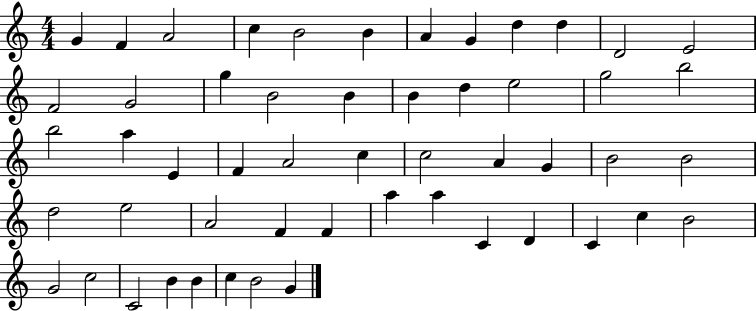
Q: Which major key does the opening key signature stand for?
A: C major